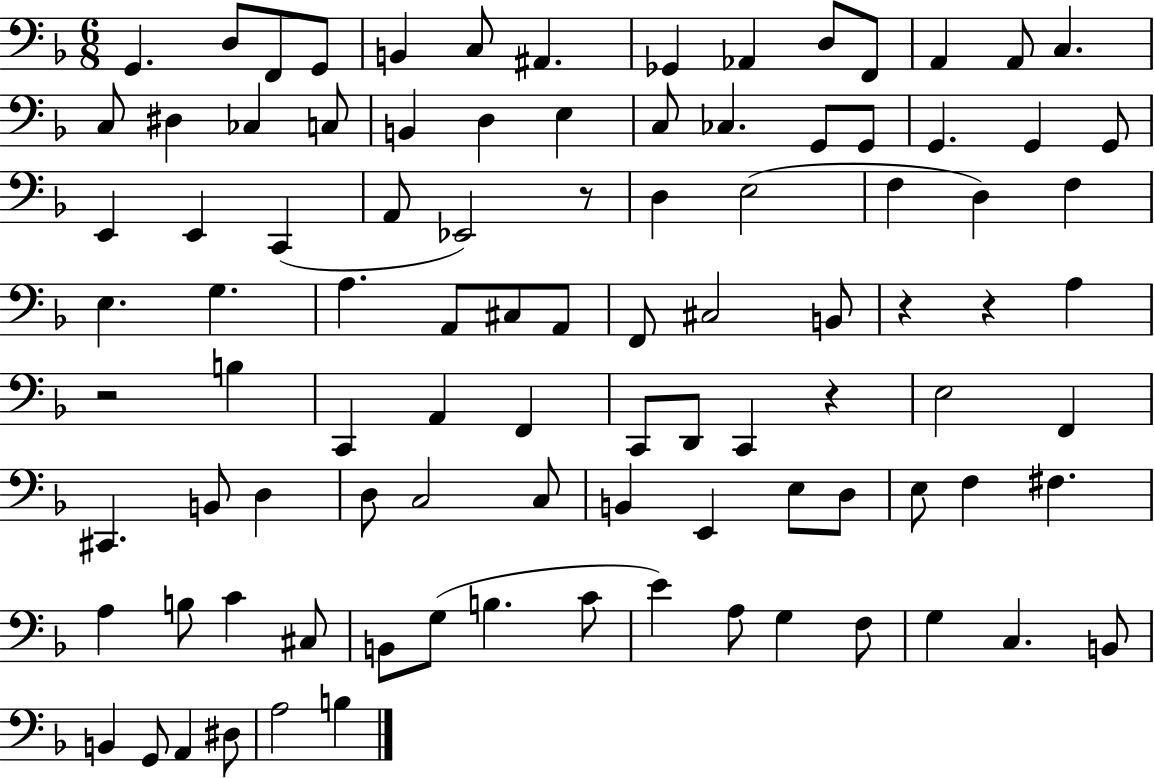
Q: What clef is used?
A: bass